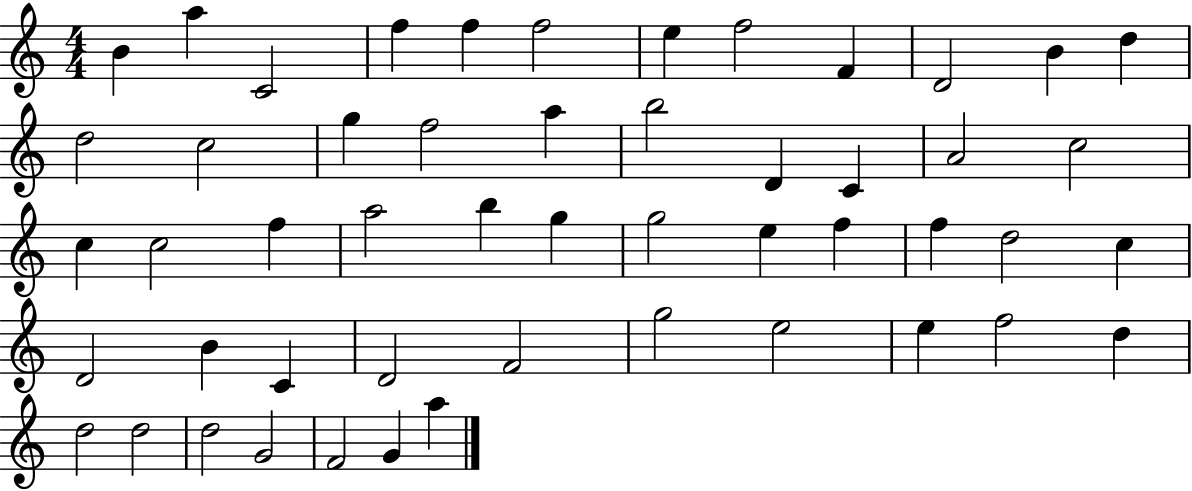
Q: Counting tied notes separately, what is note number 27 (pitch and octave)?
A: B5